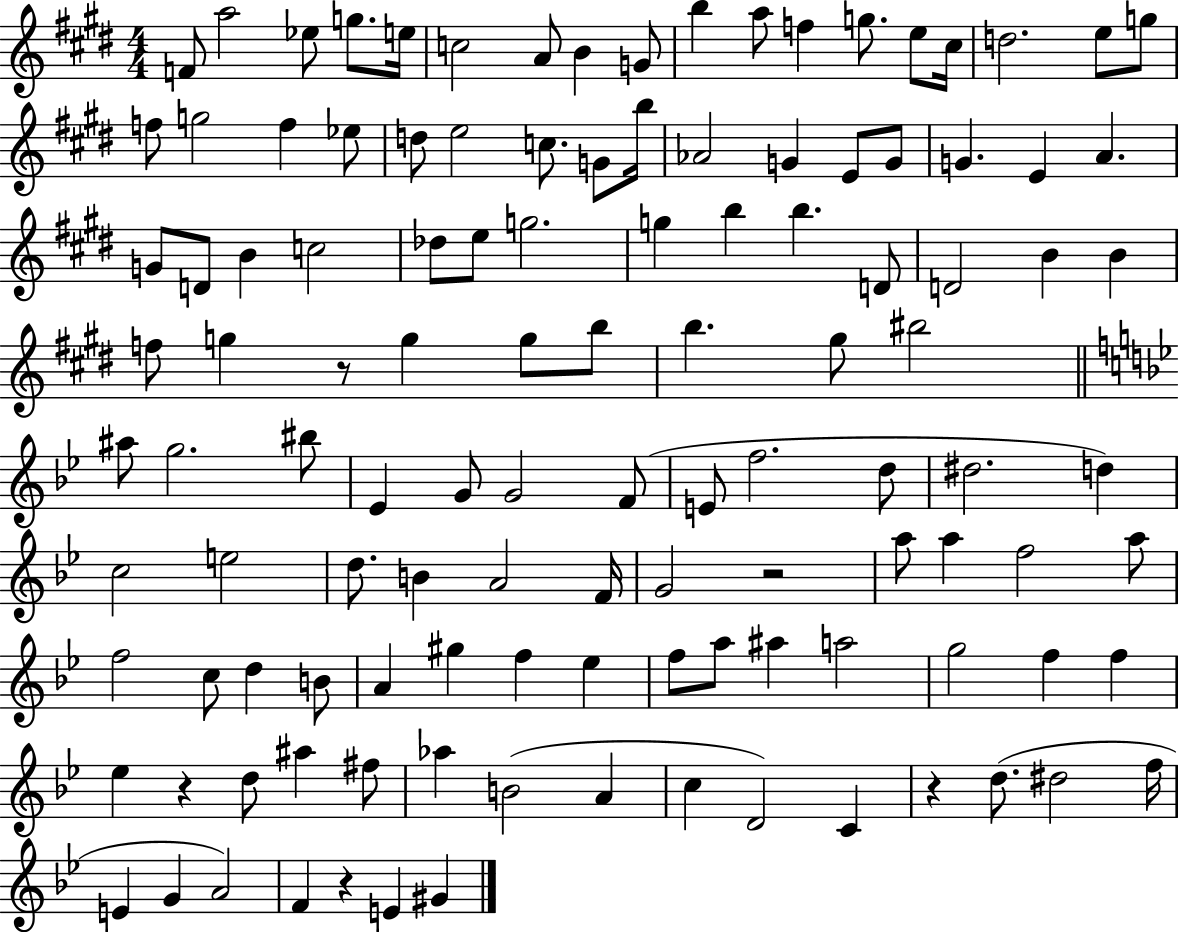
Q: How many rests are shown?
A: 5